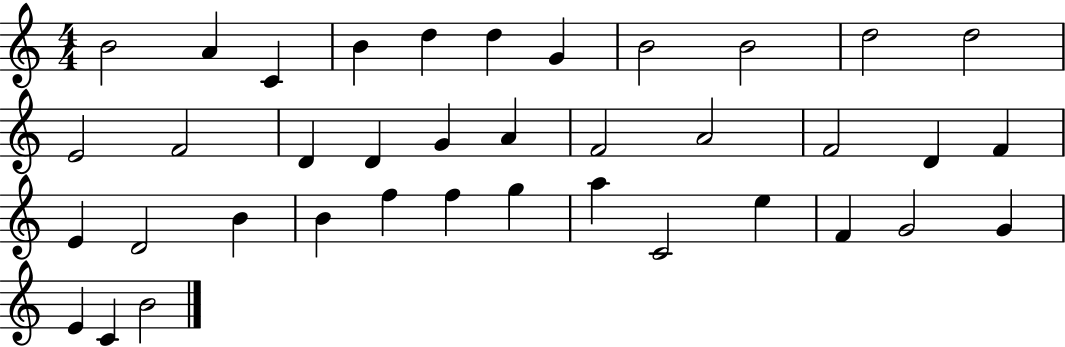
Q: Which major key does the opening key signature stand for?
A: C major